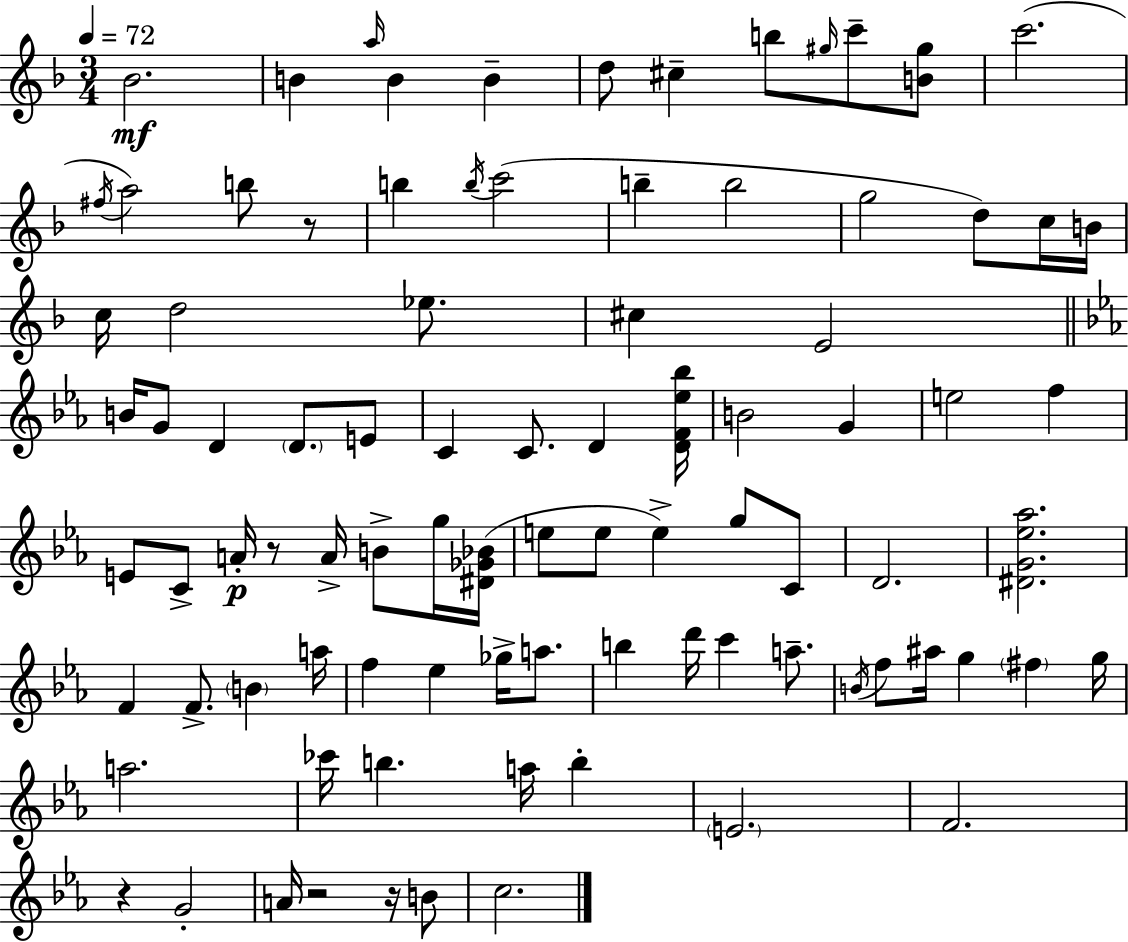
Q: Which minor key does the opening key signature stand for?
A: D minor